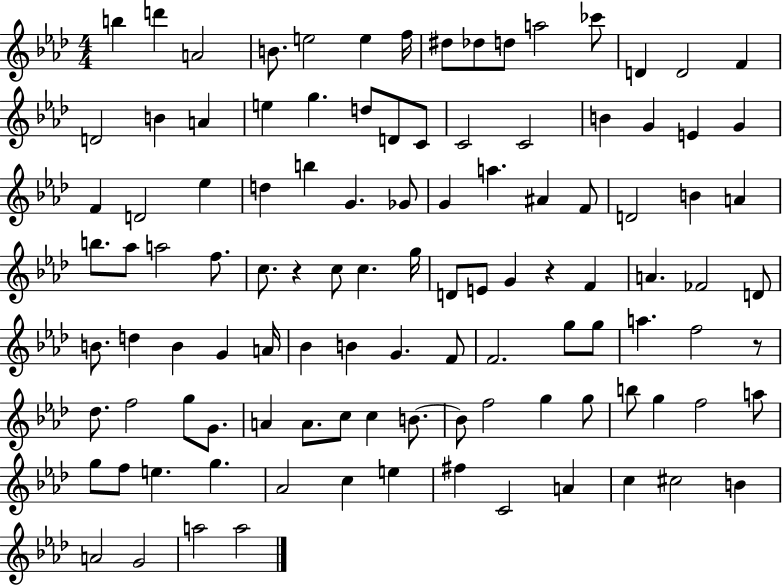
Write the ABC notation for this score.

X:1
T:
M:4/4
L:1/8
K:Ab
=b2 =d'2 =A4 | =B3/2 =e4 =e2 f/2 | ^d _d =d =a4 _c' | =D2 =D4 F2 |
=D4 =B2 =A2 | =e2 g3 =d =D C | C4 C4 | =B2 G2 =E2 G2 |
F2 =D4 e2 | =d2 =b2 G3 _G | G2 =a3 ^A2 F | =D4 =B2 =A2 |
=b3/2 a =a4 f3/2 | c3/2 z2 c c3 g/2 | =D =E G2 z2 F2 | =A3 _F4 =D |
=B3/2 =d2 =B2 G2 =A/2 | B2 =B2 G3 F | F6 g g | =a3 f4 z |
d3/2 f4 g G3/2 | =A2 =A3/2 c c2 =B3/2- | =B f4 g2 g | =b g2 f4 =a |
g f =e3 g3 | A4 c2 =e2 | ^f2 C4 =A2 | c2 ^c4 =B2 |
=A4 G4 | =a4 =a4 |]